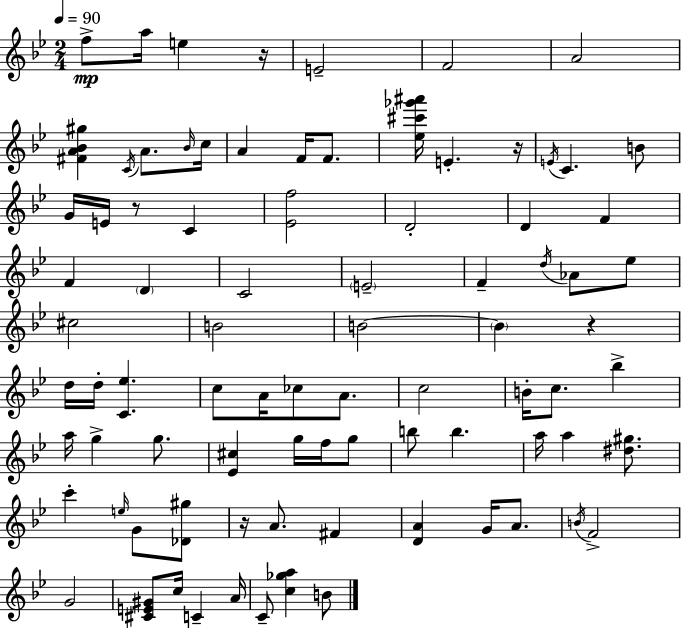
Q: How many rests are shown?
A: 5